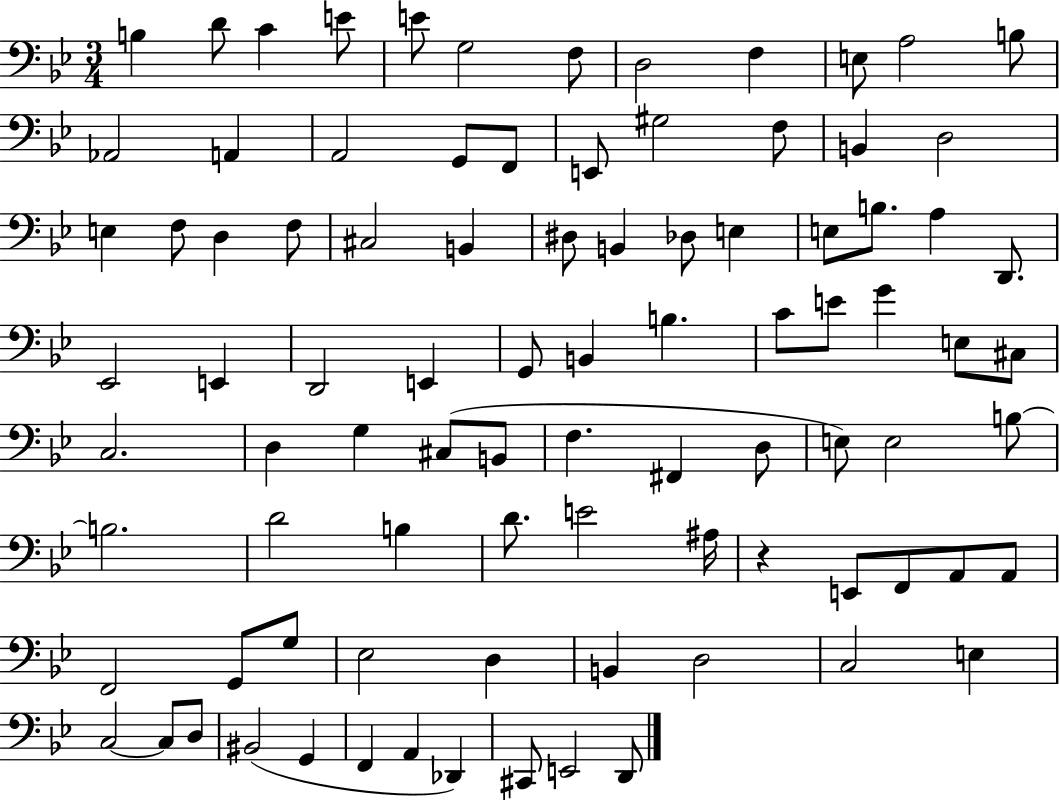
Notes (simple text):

B3/q D4/e C4/q E4/e E4/e G3/h F3/e D3/h F3/q E3/e A3/h B3/e Ab2/h A2/q A2/h G2/e F2/e E2/e G#3/h F3/e B2/q D3/h E3/q F3/e D3/q F3/e C#3/h B2/q D#3/e B2/q Db3/e E3/q E3/e B3/e. A3/q D2/e. Eb2/h E2/q D2/h E2/q G2/e B2/q B3/q. C4/e E4/e G4/q E3/e C#3/e C3/h. D3/q G3/q C#3/e B2/e F3/q. F#2/q D3/e E3/e E3/h B3/e B3/h. D4/h B3/q D4/e. E4/h A#3/s R/q E2/e F2/e A2/e A2/e F2/h G2/e G3/e Eb3/h D3/q B2/q D3/h C3/h E3/q C3/h C3/e D3/e B#2/h G2/q F2/q A2/q Db2/q C#2/e E2/h D2/e